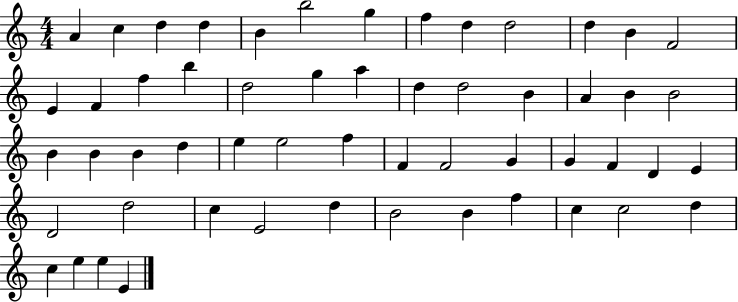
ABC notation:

X:1
T:
M:4/4
L:1/8
K:C
A2 c2 d2 d2 | B2 b4 g2 | f2 d2 d4 | d2 B2 F4 |
E2 F2 f2 b2 | d4 g2 a2 | d2 d4 B2 | A2 B2 B4 |
B2 B2 B2 d2 | e2 e4 f2 | F2 F4 G2 | G2 F2 D2 E2 |
D4 d4 | c2 E4 d2 | B4 B2 f2 | c2 c4 d2 |
c2 e2 e2 E2 |]